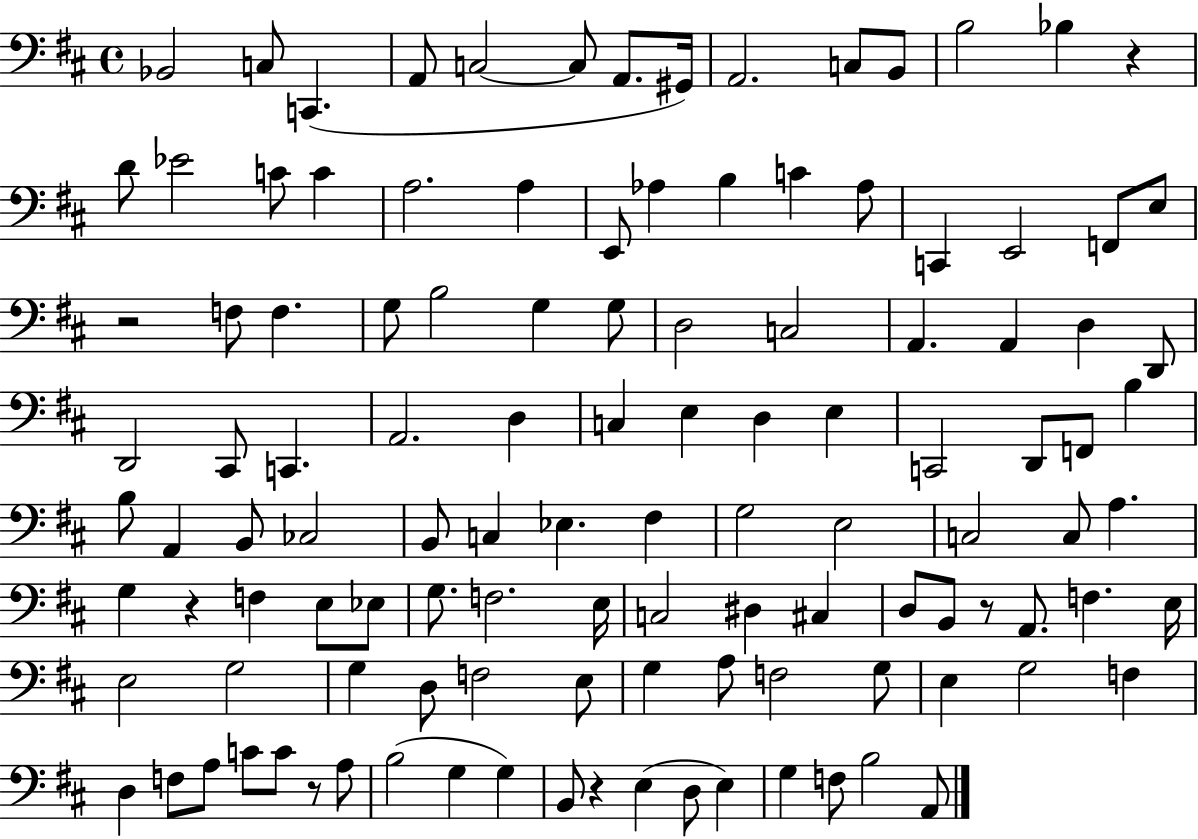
{
  \clef bass
  \time 4/4
  \defaultTimeSignature
  \key d \major
  bes,2 c8 c,4.( | a,8 c2~ c8 a,8. gis,16) | a,2. c8 b,8 | b2 bes4 r4 | \break d'8 ees'2 c'8 c'4 | a2. a4 | e,8 aes4 b4 c'4 aes8 | c,4 e,2 f,8 e8 | \break r2 f8 f4. | g8 b2 g4 g8 | d2 c2 | a,4. a,4 d4 d,8 | \break d,2 cis,8 c,4. | a,2. d4 | c4 e4 d4 e4 | c,2 d,8 f,8 b4 | \break b8 a,4 b,8 ces2 | b,8 c4 ees4. fis4 | g2 e2 | c2 c8 a4. | \break g4 r4 f4 e8 ees8 | g8. f2. e16 | c2 dis4 cis4 | d8 b,8 r8 a,8. f4. e16 | \break e2 g2 | g4 d8 f2 e8 | g4 a8 f2 g8 | e4 g2 f4 | \break d4 f8 a8 c'8 c'8 r8 a8 | b2( g4 g4) | b,8 r4 e4( d8 e4) | g4 f8 b2 a,8 | \break \bar "|."
}